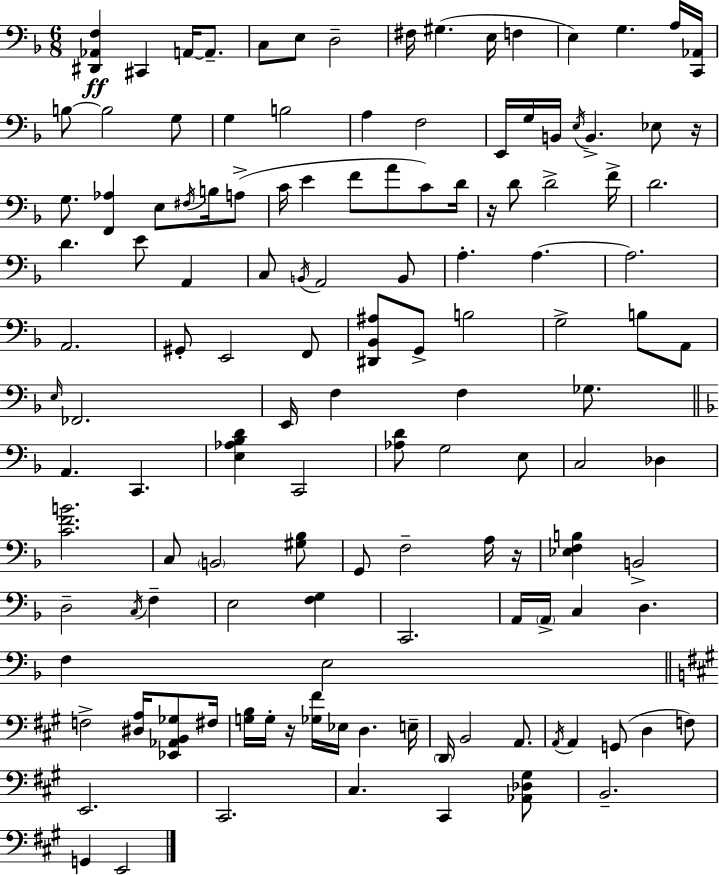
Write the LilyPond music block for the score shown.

{
  \clef bass
  \numericTimeSignature
  \time 6/8
  \key d \minor
  <dis, aes, f>4\ff cis,4 a,16~ a,8.-- | c8 e8 d2-- | fis16 gis4.( e16 f4 | e4) g4. a16 <c, aes,>16 | \break b8~ b2 g8 | g4 b2 | a4 f2 | e,16 g16 b,16 \acciaccatura { e16 } b,4.-> ees8 r16 | \break g8. <f, aes>4 e8 \acciaccatura { fis16 } b16 a8->( | c'16 e'4 f'8 a'8 c'8) d'16 | r16 d'8 d'2-> f'16-> | d'2. | \break d'4. e'8 a,4 | c8 \acciaccatura { b,16 } a,2 b,8 | a4.-. a4.~ | a2. | \break a,2. | gis,8-. e,2 f,8 | <dis, bes, ais>8 g,8-> b2 | g2-> b8 a,8 | \break \grace { e16 } fes,2. | e,16 f4 f4 ges8. | \bar "||" \break \key f \major a,4. c,4. | <e aes bes d'>4 c,2 | <aes d'>8 g2 e8 | c2 des4 | \break <c' f' b'>2. | c8 \parenthesize b,2 <gis bes>8 | g,8 f2-- a16 r16 | <ees f b>4 b,2-> | \break d2-- \acciaccatura { c16 } f4-- | e2 <f g>4 | c,2. | a,16 \parenthesize a,16-> c4 d4. | \break f4 e2 | \bar "||" \break \key a \major f2-> <dis a>16 <ees, aes, b, ges>8 fis16 | <g b>16 g16-. r16 <ges fis'>16 ees16 d4. e16-- | \parenthesize d,16 b,2 a,8. | \acciaccatura { a,16 } a,4 g,8( d4 f8) | \break e,2. | cis,2. | cis4. cis,4 <aes, des gis>8 | b,2.-- | \break g,4 e,2 | \bar "|."
}